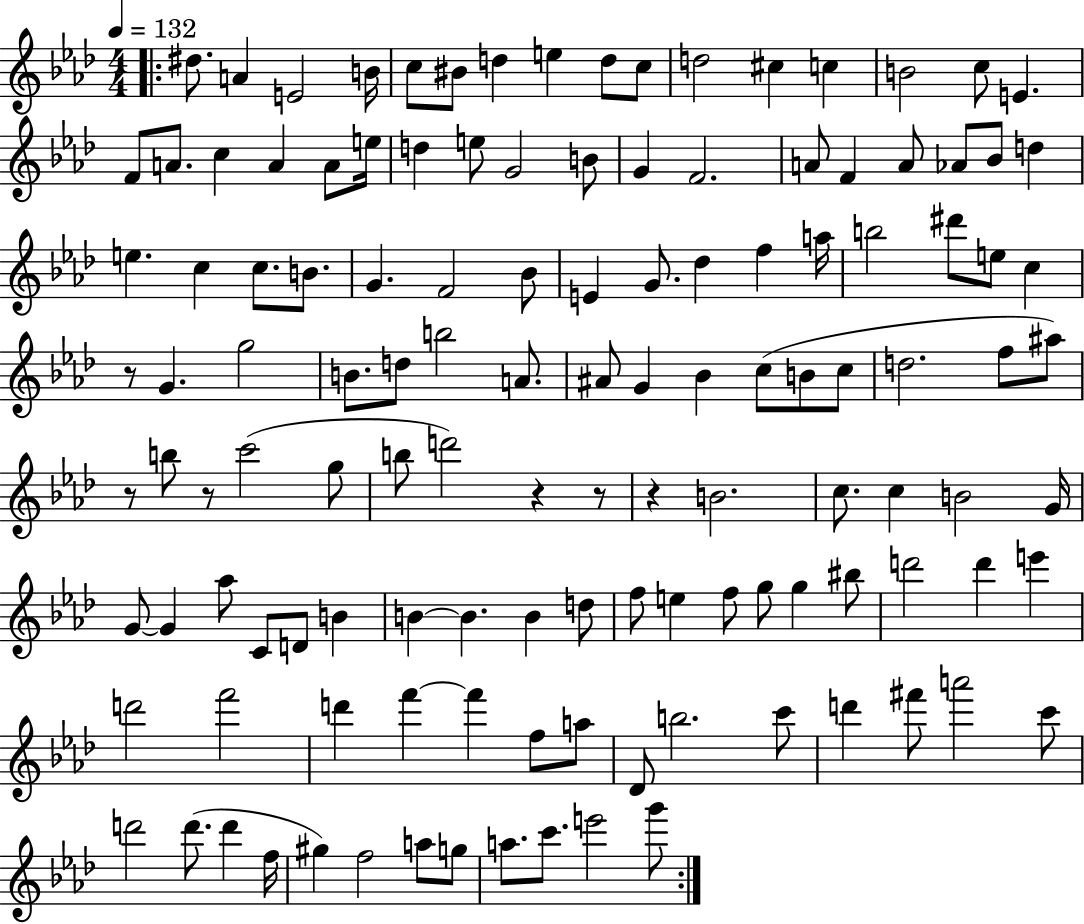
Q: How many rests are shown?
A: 6